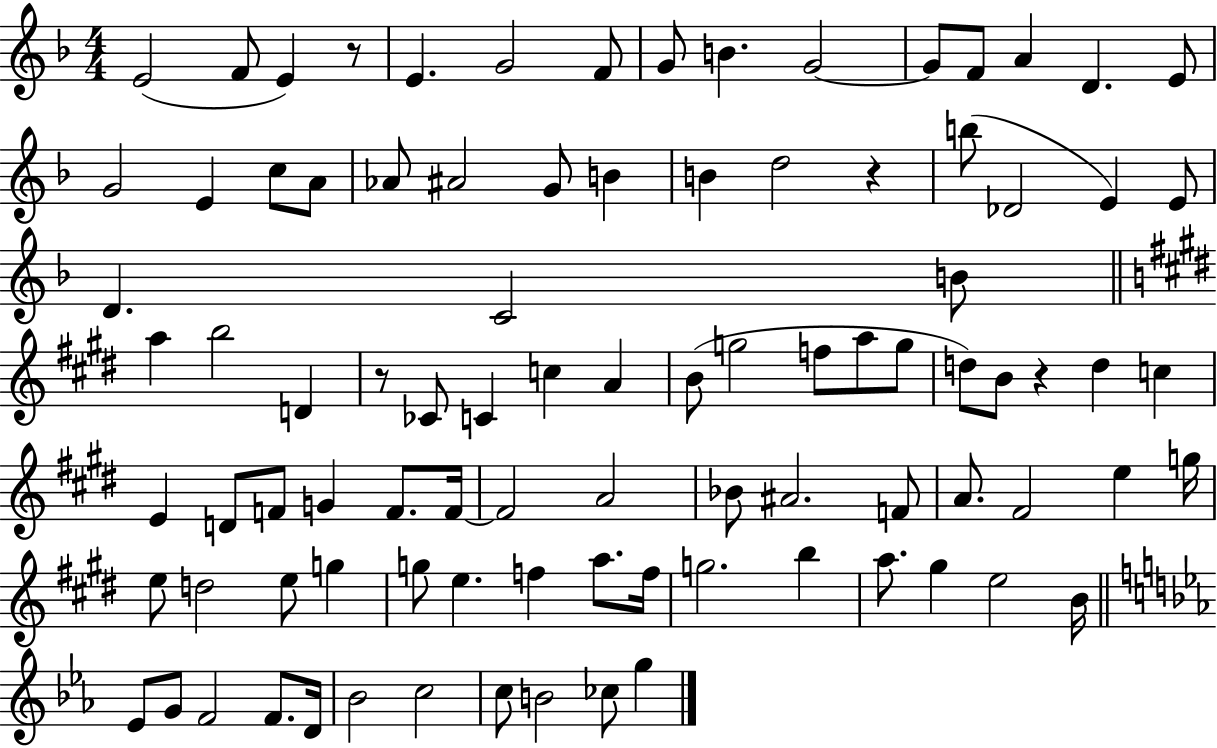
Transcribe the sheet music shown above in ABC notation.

X:1
T:
M:4/4
L:1/8
K:F
(E4 F E2) z | E3 G4 F | G =B3 G4- | G F A2 D3 E |
G4 E2 c A | _A ^A4 G =B2 | =B2 d4 z2 | (=b _D4 E2) E |
D3 C4 =B ||
K:E
a2 b4 =D2 | z _C =C2 =c2 A2 | (B =g4 =f a =g | =d) B z2 =d2 =c2 |
E2 =D =F =G2 =F3/2 =F/2- | =F4 A4 | _B ^A6 =F | A3/2 F4 e2 =g/2 |
e =d4 e =g2 | =g e3 =f2 a3/2 =f/2 | =g6 b2 | a3/2 g2 e4 B/2 ||
K:Cm
E G F4 F3/2 D/2 | B4 c4 | c =B4 _c g2 |]